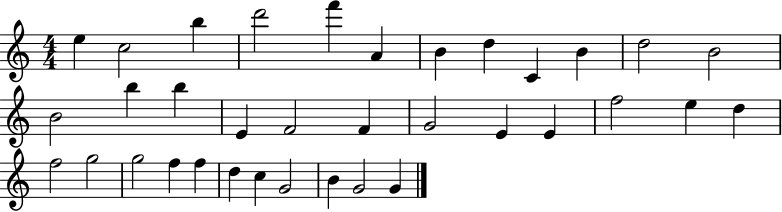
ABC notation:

X:1
T:
M:4/4
L:1/8
K:C
e2 c4 b2 | d'4 f'2 A2 | B2 d2 C2 B2 | d4 B4 |
B4 b2 b2 | E2 F4 F2 | G4 E2 E2 | f4 e2 d2 |
f4 g4 | g4 f2 f2 | d2 c2 G4 | B2 G4 G2 |]